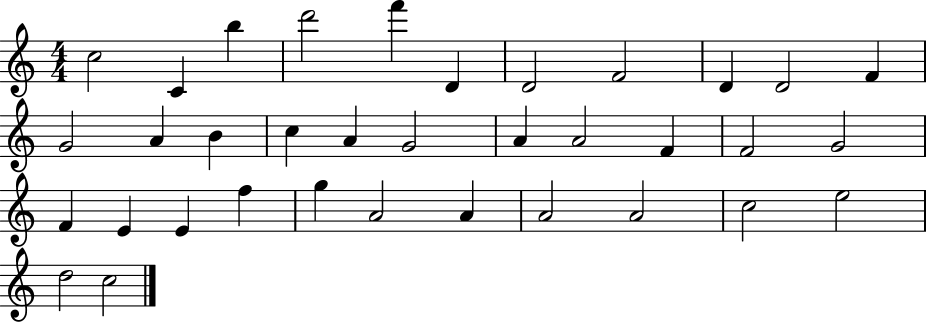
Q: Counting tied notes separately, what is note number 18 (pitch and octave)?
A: A4